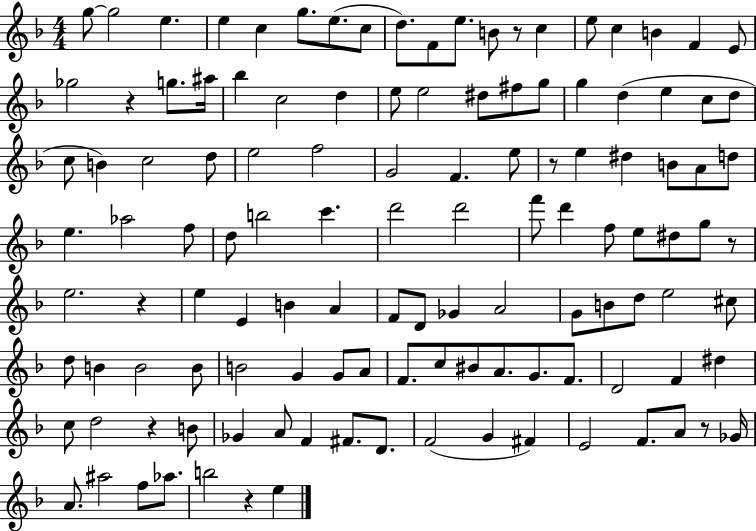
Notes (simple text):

G5/e G5/h E5/q. E5/q C5/q G5/e. E5/e. C5/e D5/e. F4/e E5/e. B4/e R/e C5/q E5/e C5/q B4/q F4/q E4/e Gb5/h R/q G5/e. A#5/s Bb5/q C5/h D5/q E5/e E5/h D#5/e F#5/e G5/e G5/q D5/q E5/q C5/e D5/e C5/e B4/q C5/h D5/e E5/h F5/h G4/h F4/q. E5/e R/e E5/q D#5/q B4/e A4/e D5/e E5/q. Ab5/h F5/e D5/e B5/h C6/q. D6/h D6/h F6/e D6/q F5/e E5/e D#5/e G5/e R/e E5/h. R/q E5/q E4/q B4/q A4/q F4/e D4/e Gb4/q A4/h G4/e B4/e D5/e E5/h C#5/e D5/e B4/q B4/h B4/e B4/h G4/q G4/e A4/e F4/e. C5/e B#4/e A4/e. G4/e. F4/e. D4/h F4/q D#5/q C5/e D5/h R/q B4/e Gb4/q A4/e F4/q F#4/e. D4/e. F4/h G4/q F#4/q E4/h F4/e. A4/e R/e Gb4/s A4/e. A#5/h F5/e Ab5/e. B5/h R/q E5/q